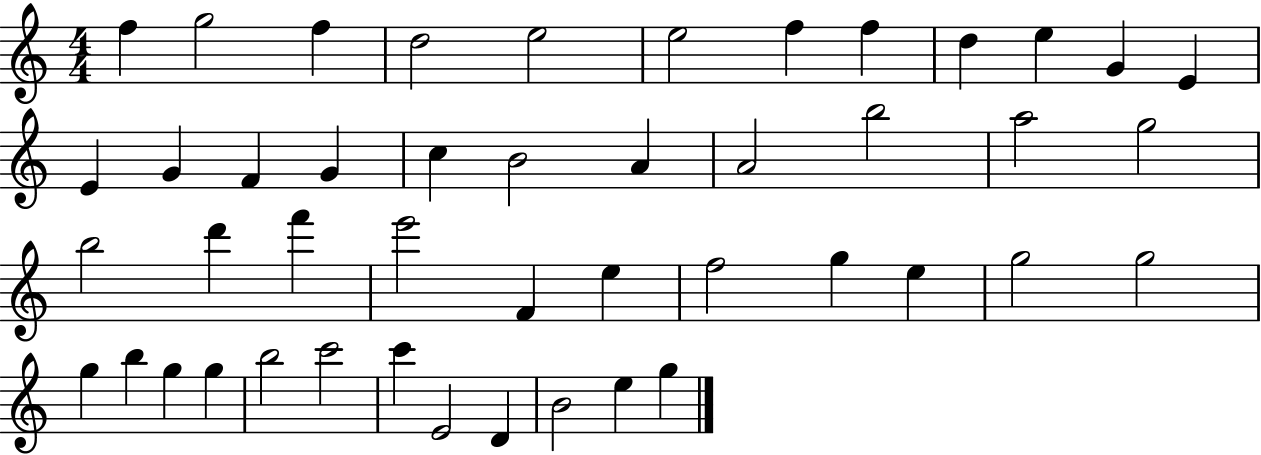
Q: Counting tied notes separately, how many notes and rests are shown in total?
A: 46